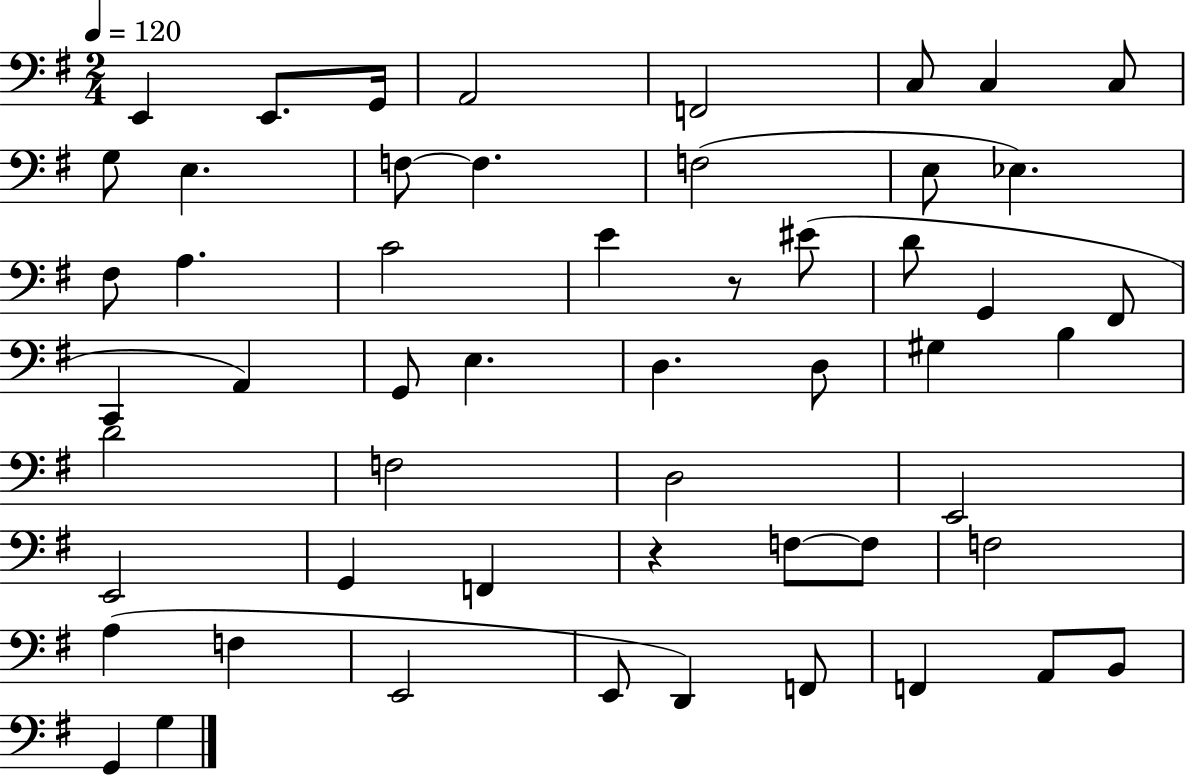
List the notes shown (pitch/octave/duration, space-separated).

E2/q E2/e. G2/s A2/h F2/h C3/e C3/q C3/e G3/e E3/q. F3/e F3/q. F3/h E3/e Eb3/q. F#3/e A3/q. C4/h E4/q R/e E#4/e D4/e G2/q F#2/e C2/q A2/q G2/e E3/q. D3/q. D3/e G#3/q B3/q D4/h F3/h D3/h E2/h E2/h G2/q F2/q R/q F3/e F3/e F3/h A3/q F3/q E2/h E2/e D2/q F2/e F2/q A2/e B2/e G2/q G3/q